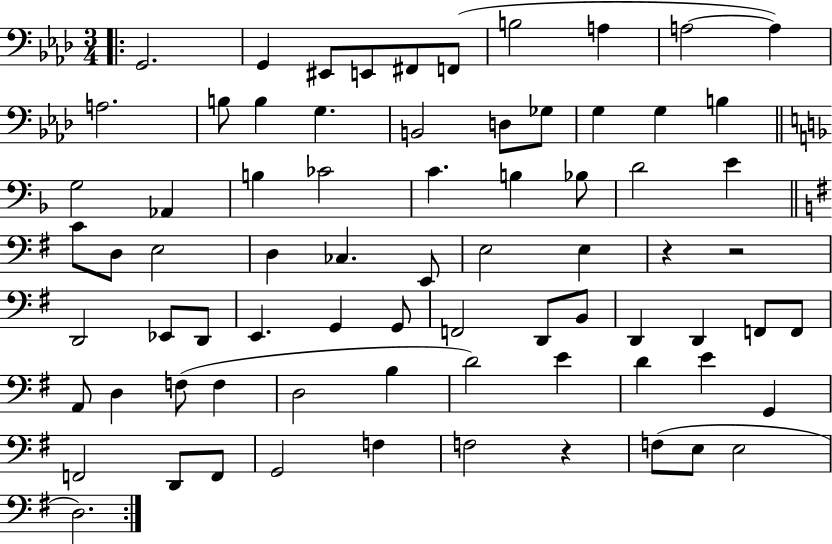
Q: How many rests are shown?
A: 3